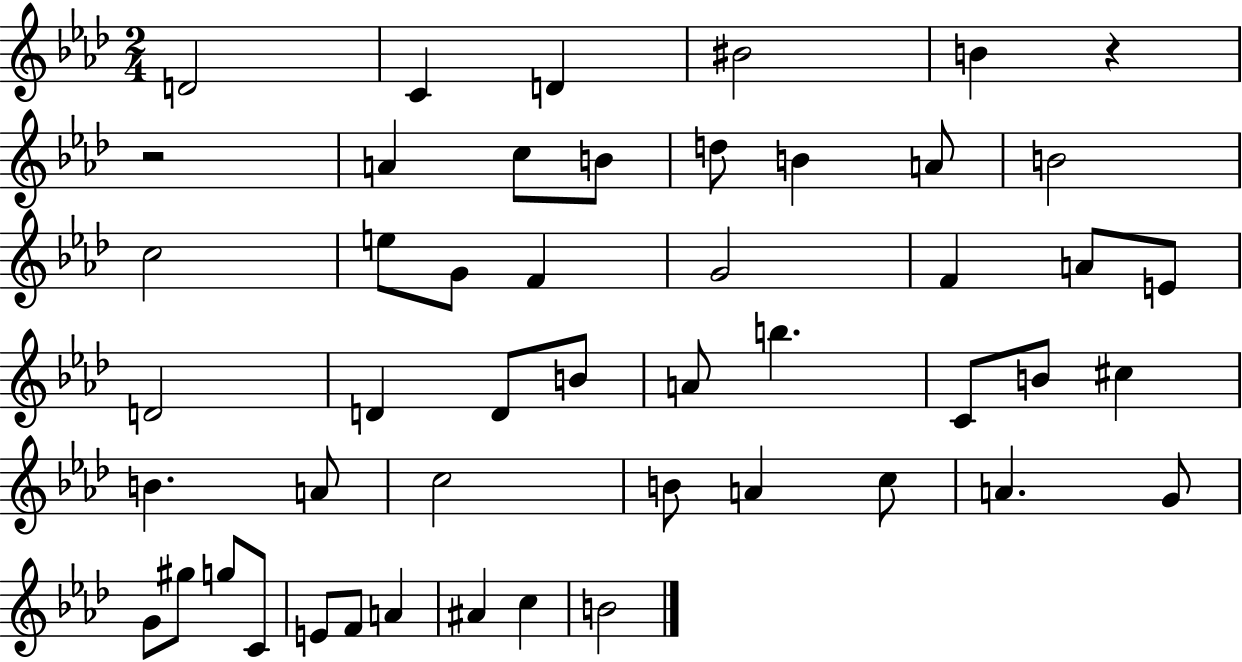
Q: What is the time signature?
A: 2/4